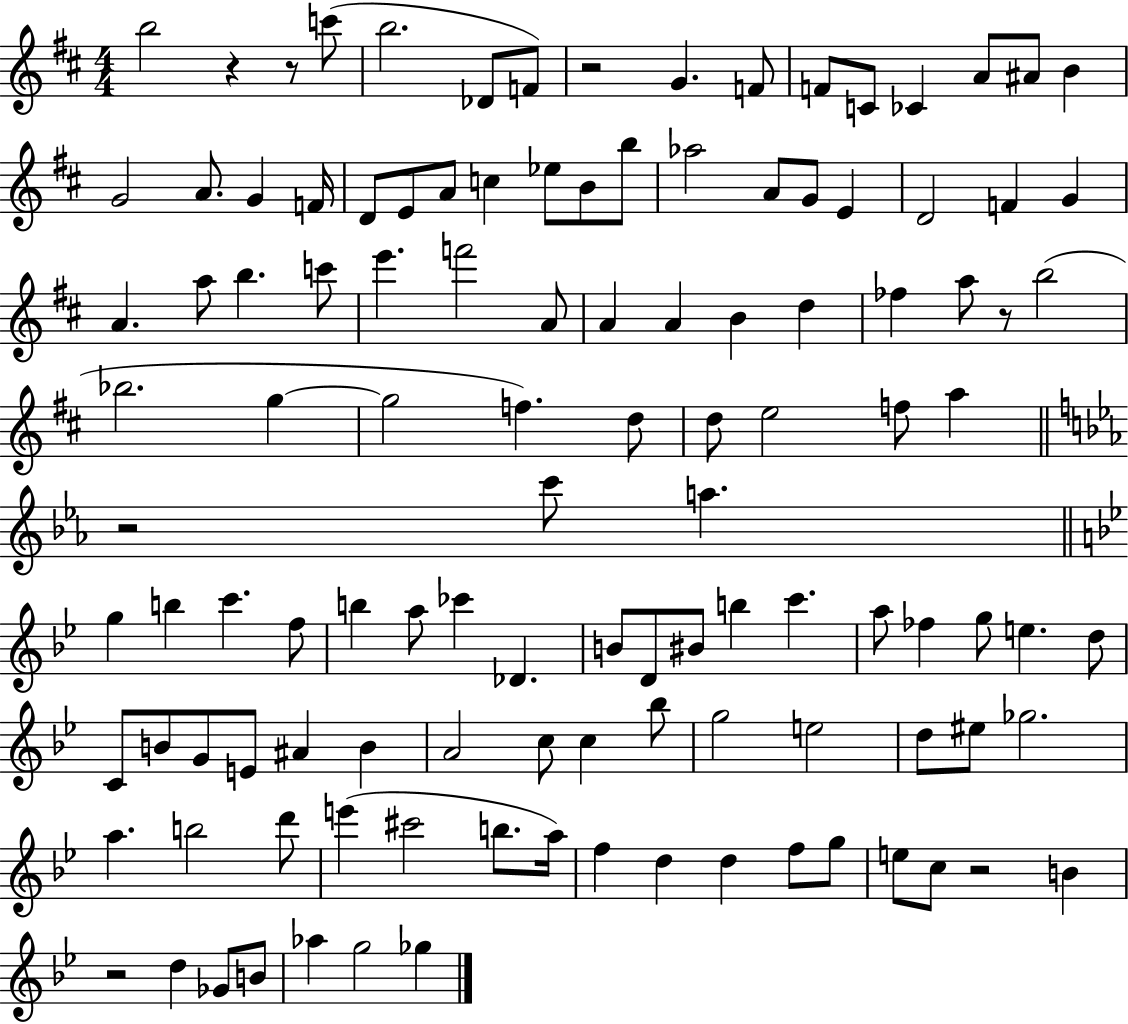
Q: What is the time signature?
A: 4/4